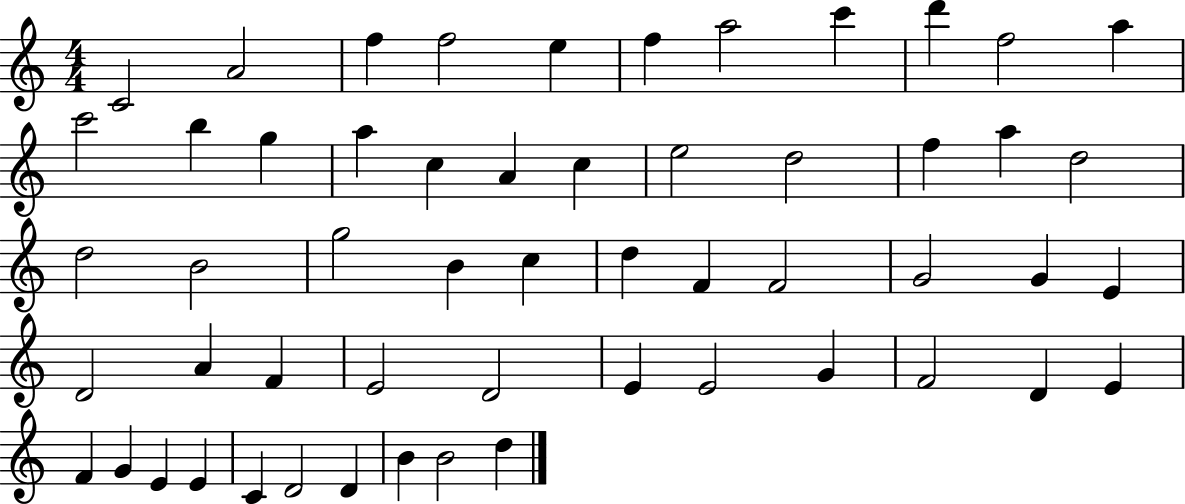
C4/h A4/h F5/q F5/h E5/q F5/q A5/h C6/q D6/q F5/h A5/q C6/h B5/q G5/q A5/q C5/q A4/q C5/q E5/h D5/h F5/q A5/q D5/h D5/h B4/h G5/h B4/q C5/q D5/q F4/q F4/h G4/h G4/q E4/q D4/h A4/q F4/q E4/h D4/h E4/q E4/h G4/q F4/h D4/q E4/q F4/q G4/q E4/q E4/q C4/q D4/h D4/q B4/q B4/h D5/q